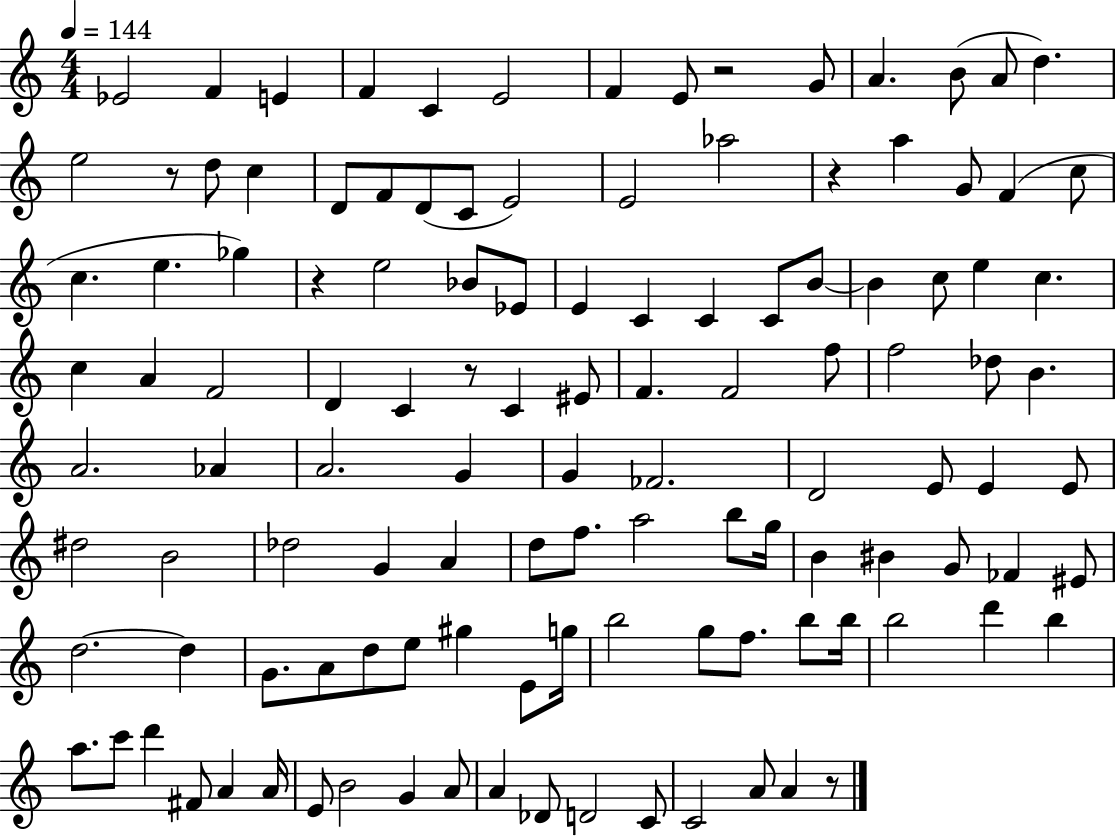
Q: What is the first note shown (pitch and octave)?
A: Eb4